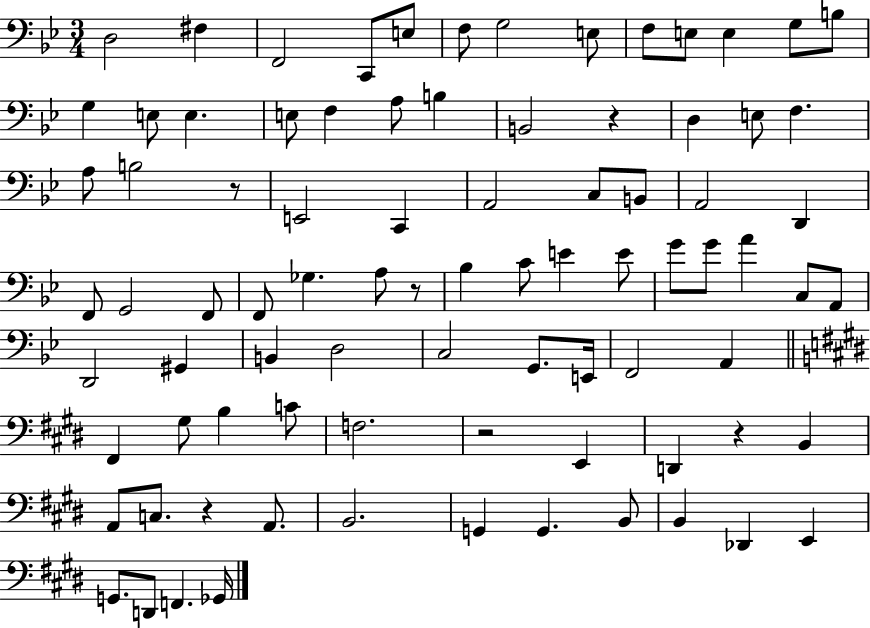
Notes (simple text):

D3/h F#3/q F2/h C2/e E3/e F3/e G3/h E3/e F3/e E3/e E3/q G3/e B3/e G3/q E3/e E3/q. E3/e F3/q A3/e B3/q B2/h R/q D3/q E3/e F3/q. A3/e B3/h R/e E2/h C2/q A2/h C3/e B2/e A2/h D2/q F2/e G2/h F2/e F2/e Gb3/q. A3/e R/e Bb3/q C4/e E4/q E4/e G4/e G4/e A4/q C3/e A2/e D2/h G#2/q B2/q D3/h C3/h G2/e. E2/s F2/h A2/q F#2/q G#3/e B3/q C4/e F3/h. R/h E2/q D2/q R/q B2/q A2/e C3/e. R/q A2/e. B2/h. G2/q G2/q. B2/e B2/q Db2/q E2/q G2/e. D2/e F2/q. Gb2/s